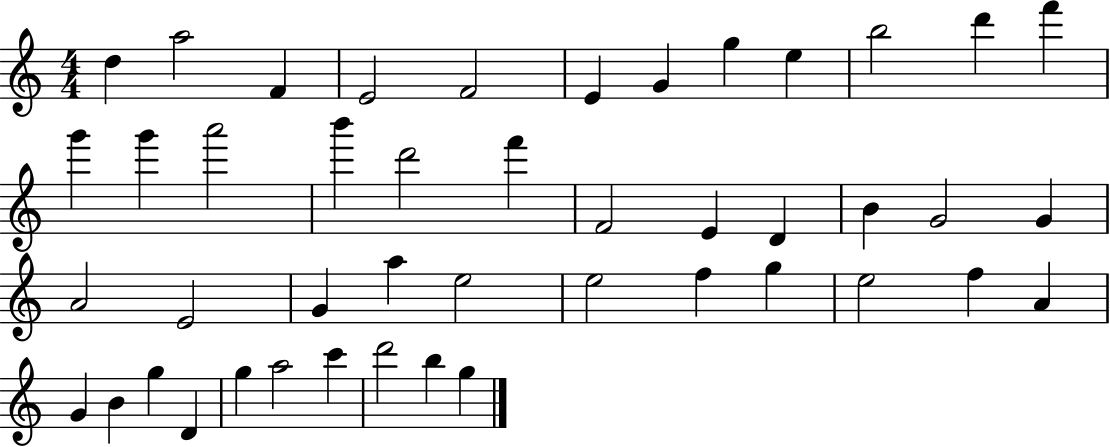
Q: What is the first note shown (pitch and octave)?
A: D5